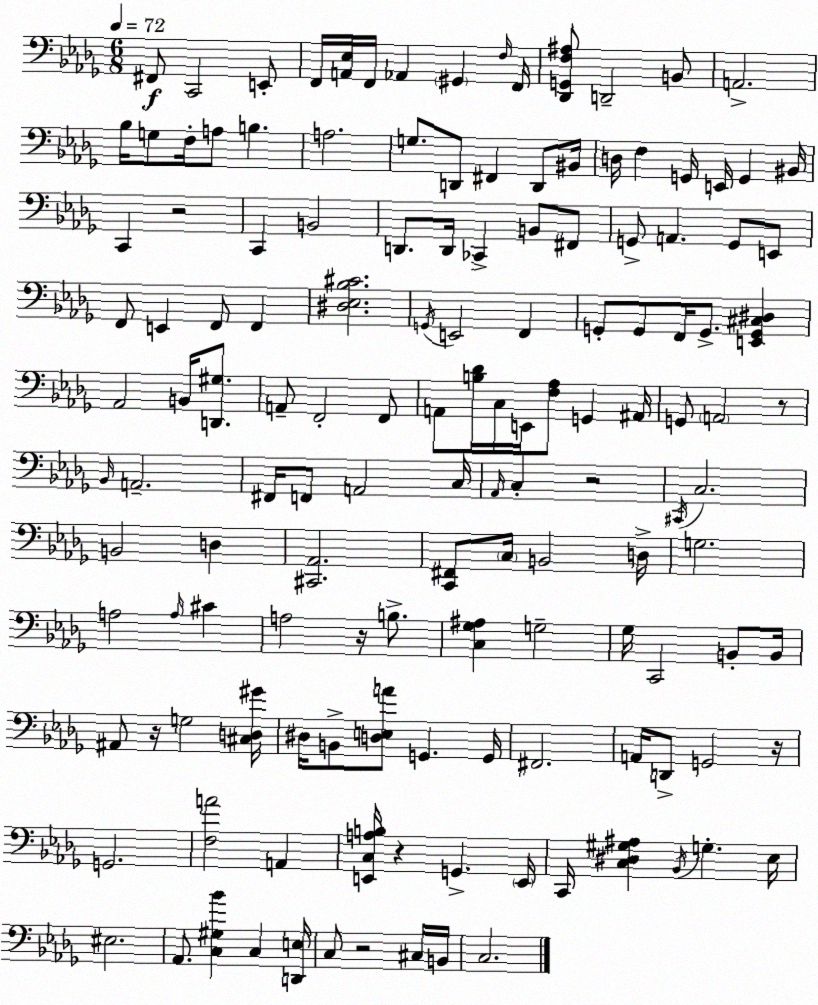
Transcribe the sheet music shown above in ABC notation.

X:1
T:
M:6/8
L:1/8
Q:1/4=72
K:Bbm clef=bass
!f!^F,, C,,4 .=E,, | F,,/2 [=A,,E,]/2 F,,/2 _A,,2 ^G,,2 {F,/2} F,,/2 | [D,,=G,,F,^A,] !tenuto!=D,,4 =B,, | !accent!=A,,6 |
B,/2 =G, .F,/2 =A, =B,3 | =A,6 | =G,3/2 =D,, ^F,,2 =D,, ^B,,/2 | =D,/2 F,2 =G,,/2 =E,,/2 =G,,2 ^B,,/2 |
C,,2 z4 | C,,2 =B,,4 | =D,,3/2 =D,,/2 !accent!_C,,2 =B,, ^F,, | !accent!=G,, =A,,3 =G,, =E,, |
F,, =E,,2 F,, F,,2 | [^D,E,B,^C]6 | {/=G,,/2} =E,,4 F,,2 | .=G,, =G,, F,,/2 !accent!=G,,3/2 [=E,,=G,,^C,^D,]2 |
A,,4 =B,,/2 [=D,,^G,]3/2 | !tenuto!=A,, .F,,4 F,, | =A,, [=B,D]/2 C,/2 =E,,/2 [F,_A,] =G,,2 ^A,,/2 | =G,, =A,,4 z |
{B,,/2} !tenuto!=A,,6 | ^F,,/2 =F,, =A,,4 C,/2 | {A,,/2} .C,2 z4 | {/^C,,/2} =C,6 |
=B,,4 =D,2 | [^C,,A,,]6 | [C,,^F,,] C,/2 =B,,4 !accent!=D,/2 | =G,6 |
=A,4 {=A,/2} ^C2 | =A,4 z/2 !accent!=B,3/2 | [C,G,^A,]2 !tenuto!=G,4 | G,/2 C,,4 .=B,, =B,,/2 |
^A,, z/2 =G,4 [^C,=D,^G]/2 | ^D,/2 !accent!=B,, [=D,=E,=A] =G,,3 =G,,/2 | ^F,,6 | =A,,/2 !accent!=D,, =G,,4 z/2 |
=G,,6 | [F,=A]4 =A,,2 | [=E,,C,=A,=B,]/2 z2 !accent!=G,,3 =E,,/2 | C,,/2 [C,^D,^G,^A,]2 {/B,,/2} .=G,3 E,/2 |
^E,6 | A,,3/2 [C,^G,B]2 C,2 [=D,,=E,]/2 | C, z4 ^C,/2 =B,,/2 | C,6 |]